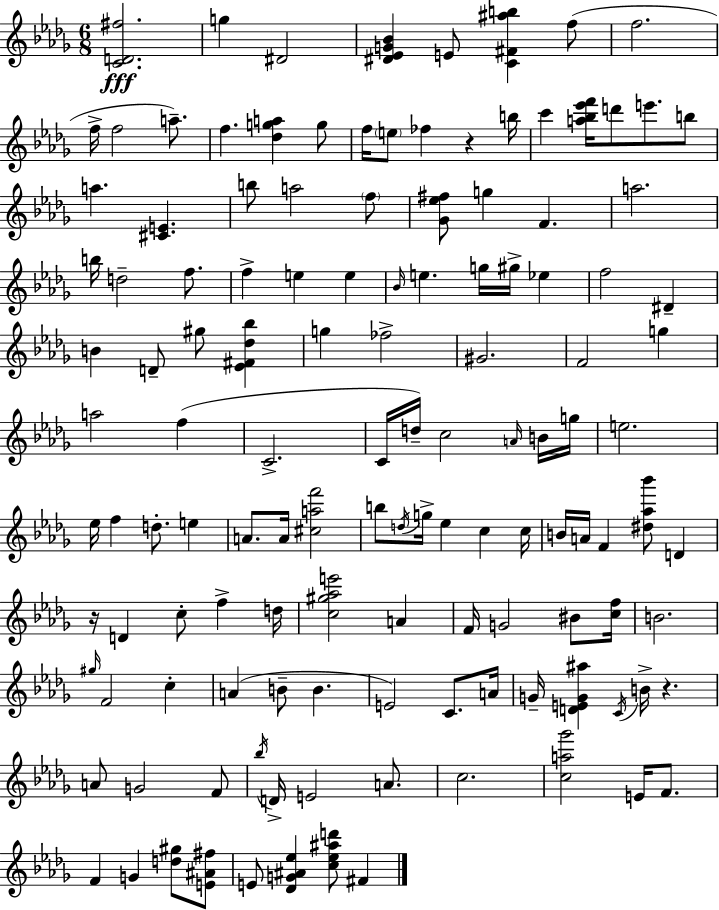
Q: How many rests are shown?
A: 3